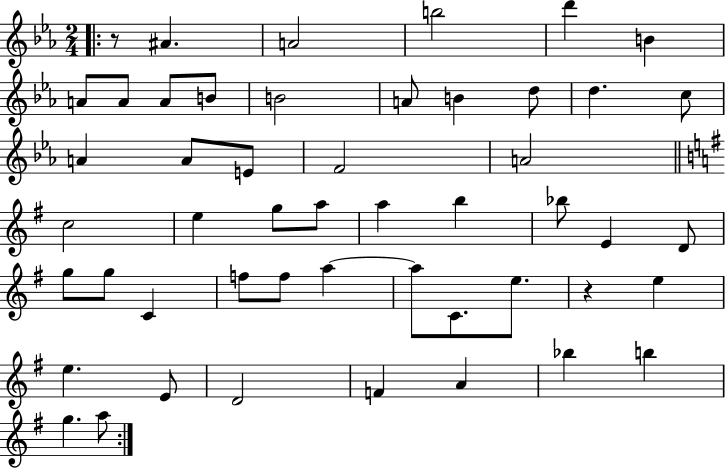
R/e A#4/q. A4/h B5/h D6/q B4/q A4/e A4/e A4/e B4/e B4/h A4/e B4/q D5/e D5/q. C5/e A4/q A4/e E4/e F4/h A4/h C5/h E5/q G5/e A5/e A5/q B5/q Bb5/e E4/q D4/e G5/e G5/e C4/q F5/e F5/e A5/q A5/e C4/e. E5/e. R/q E5/q E5/q. E4/e D4/h F4/q A4/q Bb5/q B5/q G5/q. A5/e